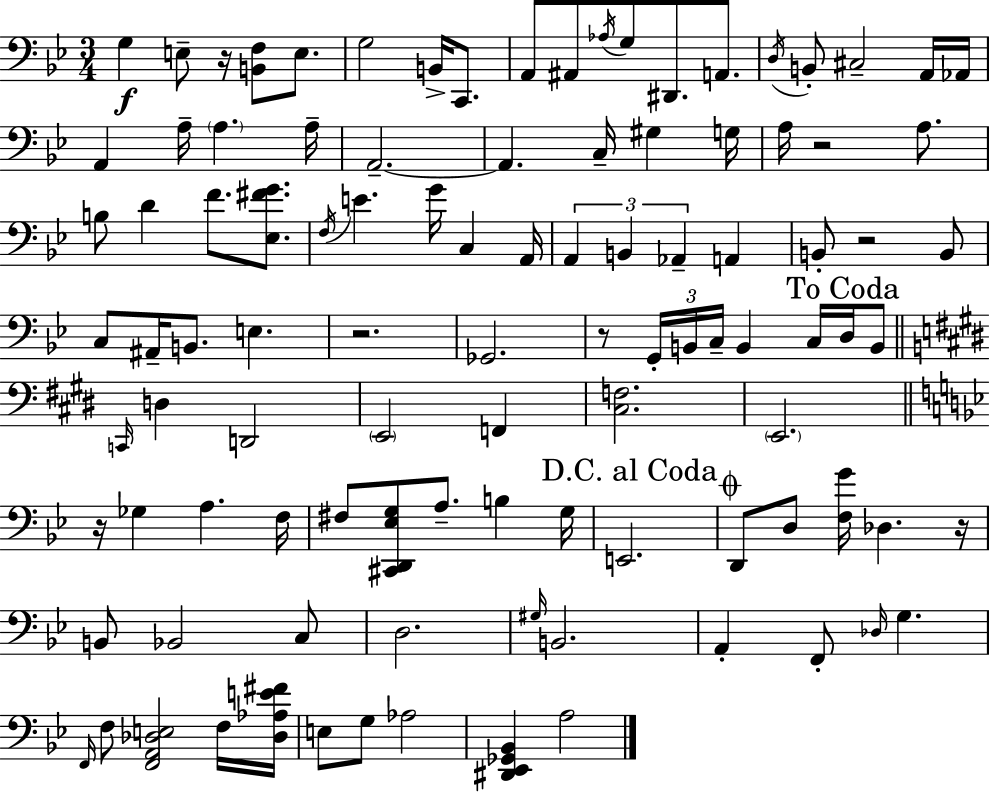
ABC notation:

X:1
T:
M:3/4
L:1/8
K:Bb clef=bass
!f!G,2 !tenuto!=E, z/2 [=B,,F,] =E,3/2 | G,4 !accent!=B,,/2 C,,3/2 | A,, ^A,, {/_A,/2} G, ^D,,3/2 =A,,3/2 | {/D,/2} .=B,, !tenuto!^C,4 A,,/2 _A,,/2 |
A,,2 !tenuto!A,/2 A,3 !tenuto!A,/2 | !tenuto!A,,6- | A,,3 !tenuto!C,/2 ^G,2 =G,/2 | A,/2 z4 A,3/2 |
=B, D2 F3/2 [E,^FG]3/2 | {/F,/2} =E3 G/2 C,2 A,,/2 | (3A,,2 =B,,2 !tenuto!_A,,2 =A,,2 | .=B,, z4 =B,, |
C, !tenuto!^A,,/2 =B,,3/2 =E,3 | z6 | _G,,6 | z (3.G,,/2 =B,,/2 !tenuto!C,/2 =B,,2 C,/2 D,/2 =B,, "^To Coda"||
K:E clef=bass
{=C,,/2} =D,2 =D,,4 | E,,4 =F,,2 | [C,=F,]6 | E,,6 ||
K:Bb clef=bass
z/2 _G,2 A,3 F,/2 | ^F, [^C,,D,,E,G,] !tenuto!A,3/2 =B,2 G,/2 | =E,,6 "^D.C. al Coda"| !coda!D,, D, [F,G]/2 _D,3 z/2 |
=B,, _B,,4 C, | D,6 | {^G,/2} =B,,6 | .A,,2 .F,, {_D,/2} G,3 |
{F,,/2} F, [F,,A,,_D,=E,]4 F,/2 [_D,_A,=E^F]/2 | =E, G, _A,4 | [^D,,E,,_G,,B,,]2 A,4 |]